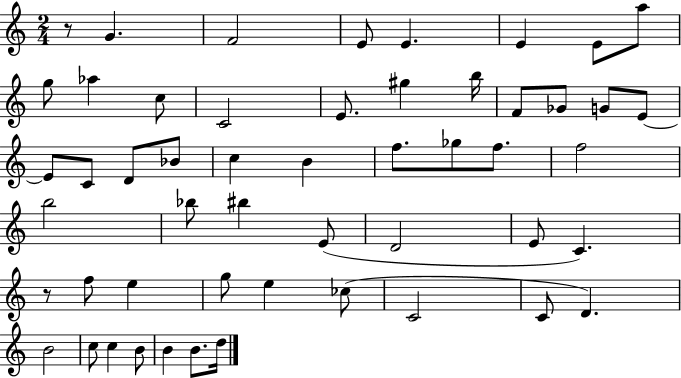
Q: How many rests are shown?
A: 2